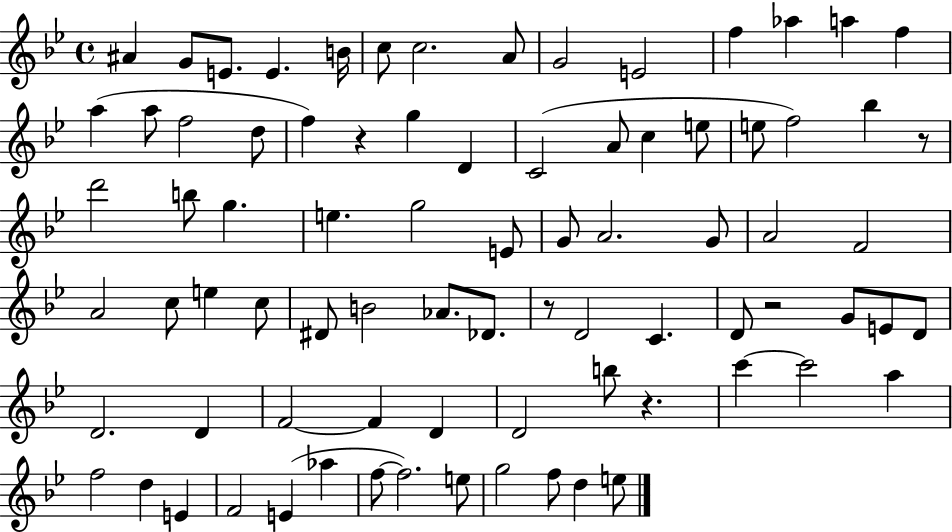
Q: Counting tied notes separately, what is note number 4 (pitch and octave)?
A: E4